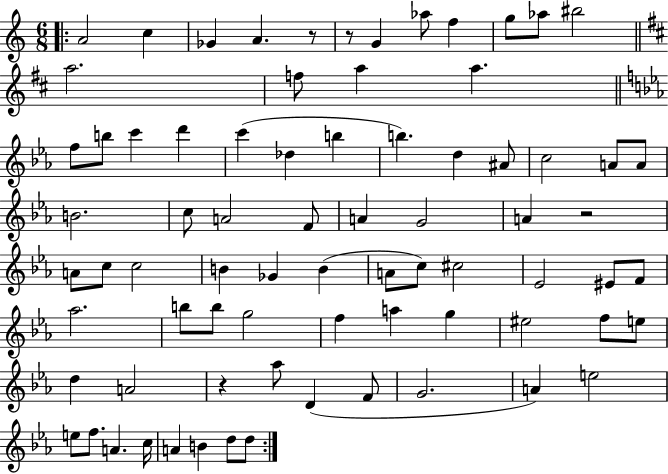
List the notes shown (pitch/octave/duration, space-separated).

A4/h C5/q Gb4/q A4/q. R/e R/e G4/q Ab5/e F5/q G5/e Ab5/e B#5/h A5/h. F5/e A5/q A5/q. F5/e B5/e C6/q D6/q C6/q Db5/q B5/q B5/q. D5/q A#4/e C5/h A4/e A4/e B4/h. C5/e A4/h F4/e A4/q G4/h A4/q R/h A4/e C5/e C5/h B4/q Gb4/q B4/q A4/e C5/e C#5/h Eb4/h E#4/e F4/e Ab5/h. B5/e B5/e G5/h F5/q A5/q G5/q E#5/h F5/e E5/e D5/q A4/h R/q Ab5/e D4/q F4/e G4/h. A4/q E5/h E5/e F5/e. A4/q. C5/s A4/q B4/q D5/e D5/e